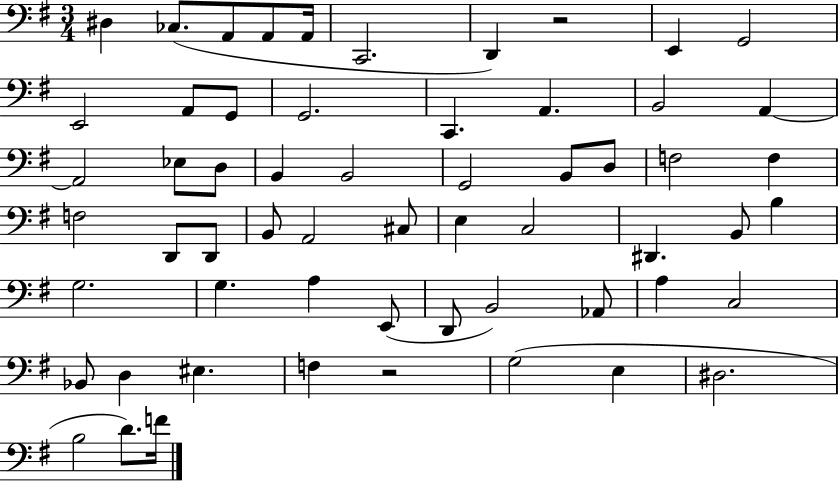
X:1
T:
M:3/4
L:1/8
K:G clef=bass
^D,2 (_C,3/2 A,, A,, A,,/2 | C,,6 | D,,2) z4 | E,,2 G,,4 |
E,,4 A,, G,, | G,,6 | C,,3 A,,3 | B,,4 A,,2- |
A,,4 _E, D, | B,,2 B,,4 | G,,4 B,, D, | =F,4 =F,2 |
=F,4 D,, D,, | B,, A,,4 ^C, | E,2 C,4 | ^D,,3 B,, B,2 |
G,6 | G,3 A,2 (E,, | D,, B,,4) _A,, | A,2 C,4 |
_B,, D,2 ^E,3 | =F,2 z4 | (G,4 E,2 | ^D,6 |
B,4 D3/2) =F/2 |]